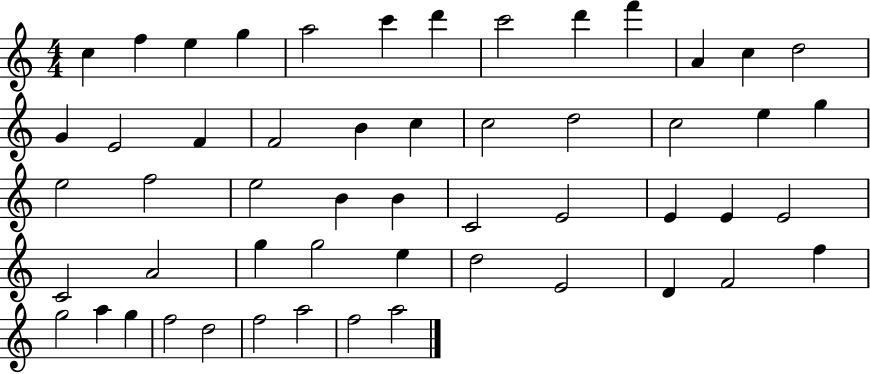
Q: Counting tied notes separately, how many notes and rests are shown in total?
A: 53